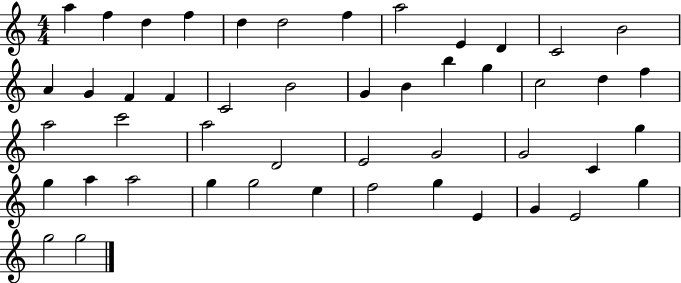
X:1
T:
M:4/4
L:1/8
K:C
a2 f2 d2 f2 | d2 d4 f2 | a4 E2 D2 | C4 B4 |
A2 G2 F2 F2 | C4 B4 | G2 B2 b2 g2 | c4 d2 f2 |
a4 c'4 | a4 D4 | E4 G4 | G4 C2 g2 |
g2 a2 a4 | g2 g4 e2 | f4 g2 E2 | G2 E4 g2 |
g4 g4 |]